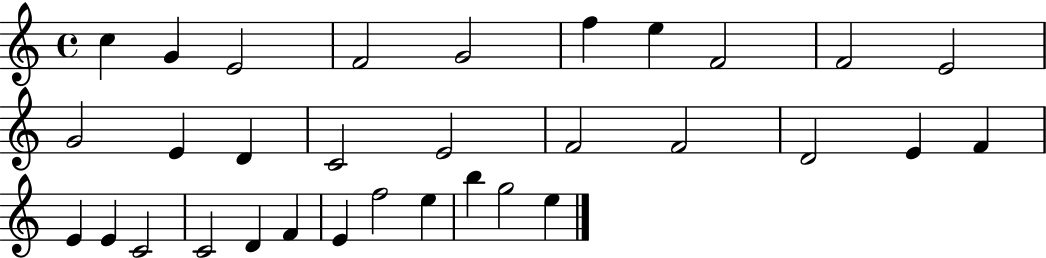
C5/q G4/q E4/h F4/h G4/h F5/q E5/q F4/h F4/h E4/h G4/h E4/q D4/q C4/h E4/h F4/h F4/h D4/h E4/q F4/q E4/q E4/q C4/h C4/h D4/q F4/q E4/q F5/h E5/q B5/q G5/h E5/q